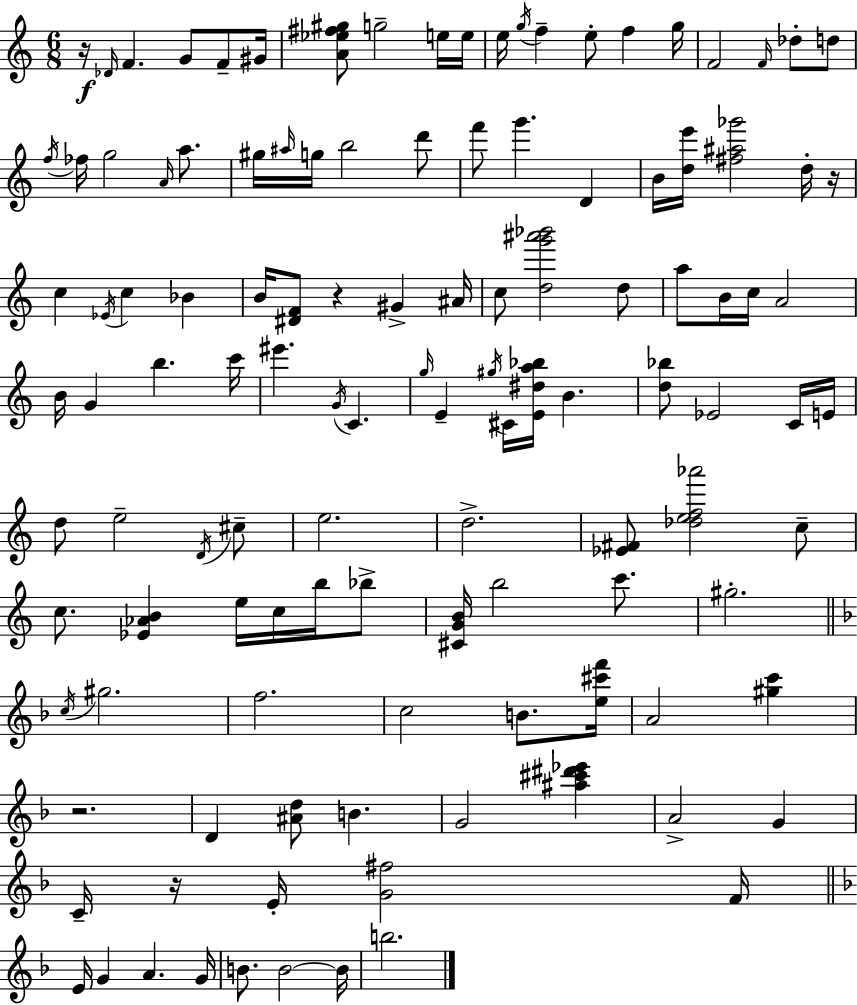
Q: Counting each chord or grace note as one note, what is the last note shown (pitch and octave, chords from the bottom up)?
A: B5